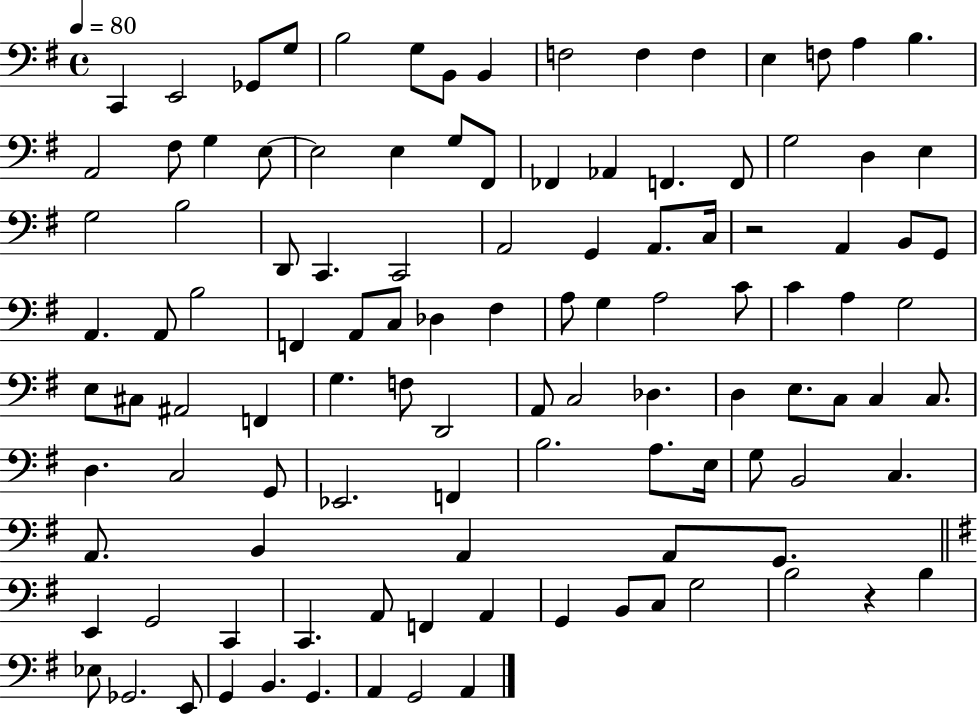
{
  \clef bass
  \time 4/4
  \defaultTimeSignature
  \key g \major
  \tempo 4 = 80
  c,4 e,2 ges,8 g8 | b2 g8 b,8 b,4 | f2 f4 f4 | e4 f8 a4 b4. | \break a,2 fis8 g4 e8~ | e2 e4 g8 fis,8 | fes,4 aes,4 f,4. f,8 | g2 d4 e4 | \break g2 b2 | d,8 c,4. c,2 | a,2 g,4 a,8. c16 | r2 a,4 b,8 g,8 | \break a,4. a,8 b2 | f,4 a,8 c8 des4 fis4 | a8 g4 a2 c'8 | c'4 a4 g2 | \break e8 cis8 ais,2 f,4 | g4. f8 d,2 | a,8 c2 des4. | d4 e8. c8 c4 c8. | \break d4. c2 g,8 | ees,2. f,4 | b2. a8. e16 | g8 b,2 c4. | \break a,8. b,4 a,4 a,8 g,8. | \bar "||" \break \key g \major e,4 g,2 c,4 | c,4. a,8 f,4 a,4 | g,4 b,8 c8 g2 | b2 r4 b4 | \break ees8 ges,2. e,8 | g,4 b,4. g,4. | a,4 g,2 a,4 | \bar "|."
}